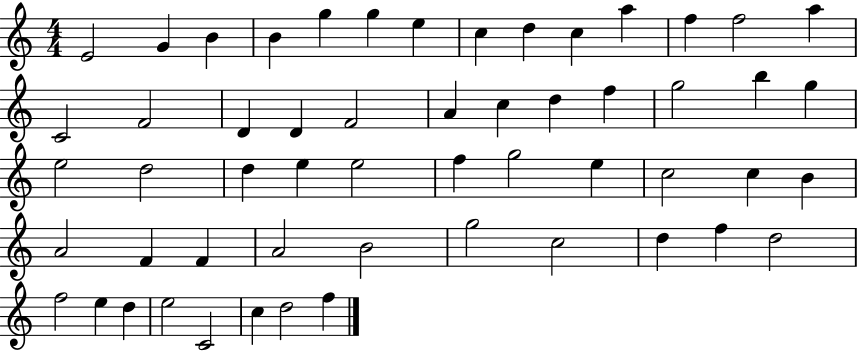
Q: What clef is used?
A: treble